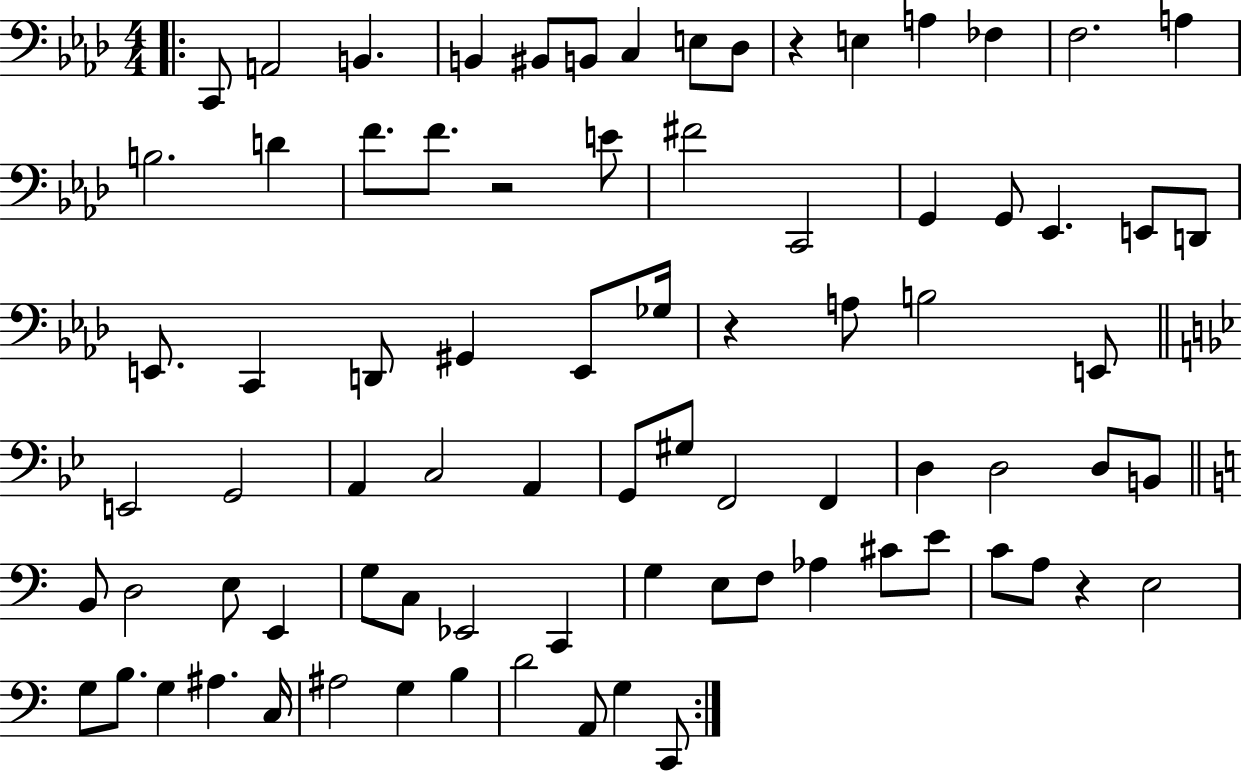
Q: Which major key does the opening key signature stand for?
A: Ab major